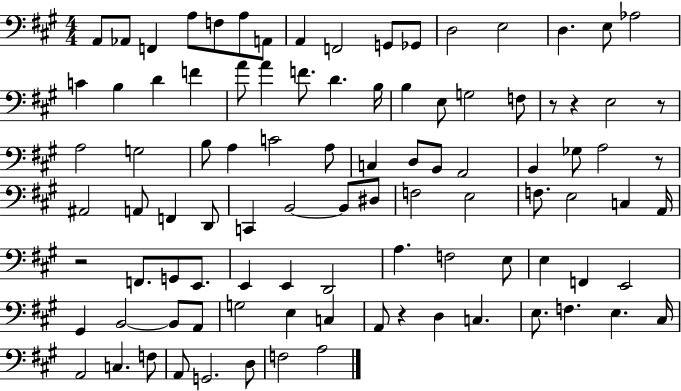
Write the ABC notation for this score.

X:1
T:
M:4/4
L:1/8
K:A clef=bass
A,, _A,, =F,,2 =A, =F, =A, =A,, | A,,2 =F,,4 =G,, _G,, | D,4 E,4 | D,3 E, _A,4 |
=C2 B,2 D2 =F2 | A A2 =F3/2 D3 B,/2 | B,2 E, =G,4 =F, | z z2 E,4 z |
A,4 =G,4 | B, A,2 =C4 A, | =C,2 D, B,, A,,4 | B,,2 _G, A,4 z |
^A,,4 =A,, =F,,2 D,, | =C,,2 B,,4- B,, ^D, | =F,4 E,4 | =F,3/2 E,4 =C,2 A,,/2 |
z4 =F,,3/2 =G,, E,,3/2 | E,,2 E,,2 D,,4 | A,3 =F,4 E, | E,2 =F,,2 E,,4 |
G,,2 B,,4- B,, A,, | =G,4 E,2 =C,2 | A,, z2 D,2 =C,3 | E,3/2 =F,3 E,3 C,/2 |
A,,4 =C,3 =F, | A,, =G,,6 D, | =F,4 A,4 |]